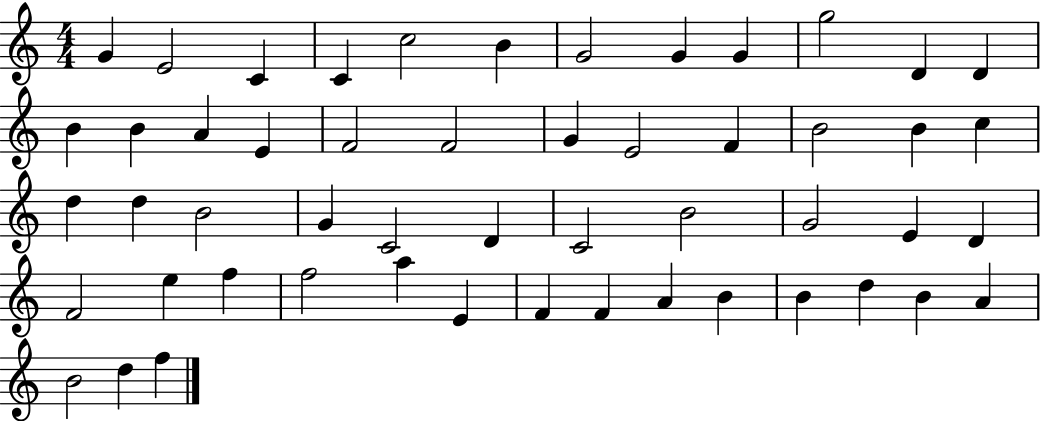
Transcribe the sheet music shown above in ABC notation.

X:1
T:
M:4/4
L:1/8
K:C
G2 E4 C2 | C2 c4 B2 | G4 G2 G2 | g4 D2 D2 |
B2 B2 A2 E2 | F4 F4 | G2 E4 F2 | B4 B2 c2 |
d2 d2 B4 | G2 C4 D2 | C4 B4 | G4 E2 D2 |
F4 e2 f2 | f4 a2 E2 | F2 F2 A2 B2 | B2 d2 B2 A2 |
B4 d2 f2 |]